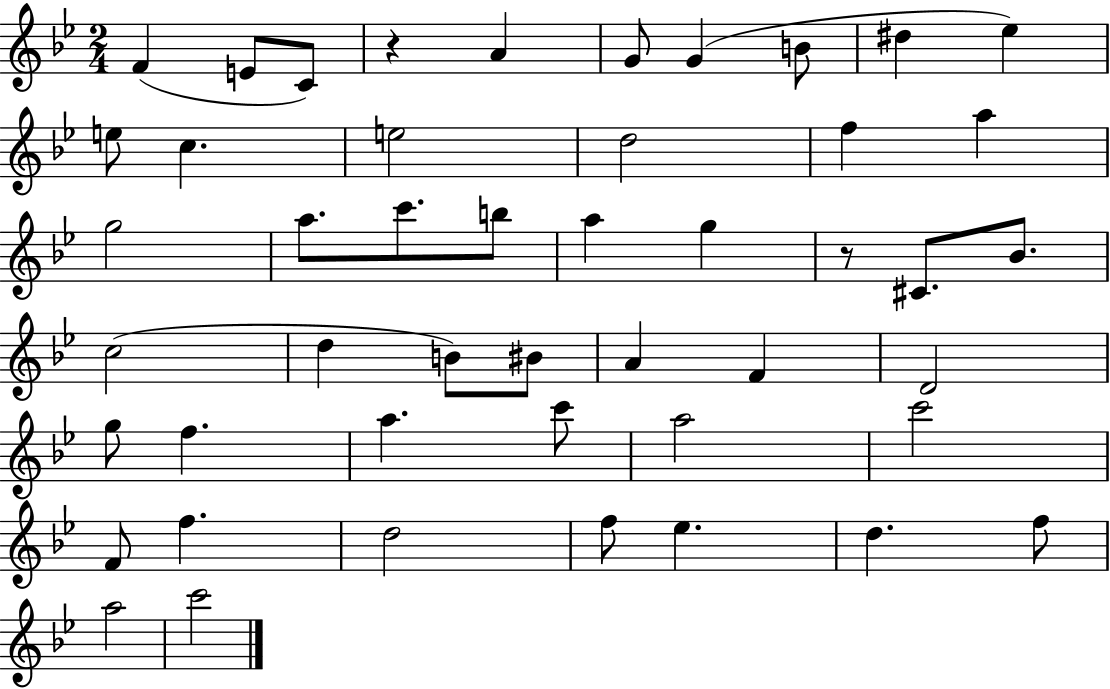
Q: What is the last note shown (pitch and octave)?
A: C6